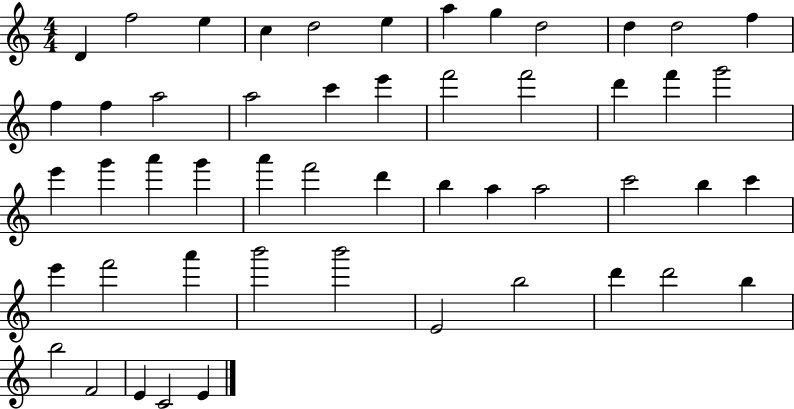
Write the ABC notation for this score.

X:1
T:
M:4/4
L:1/8
K:C
D2 f4 e2 | c2 d4 e2 | a2 g2 d4 | d2 d4 f2 |
f2 f2 a4 | a4 c'2 e'2 | f'4 f'4 | d'2 f'2 g'4 |
e'2 g'2 a'2 g'2 | a'2 f'4 d'2 | b2 a2 a4 | c'4 b2 c'2 |
e'2 f'4 a'2 | b'4 b'4 | E4 b4 | d'2 d'4 b2 |
b4 F4 | E2 C4 E2 |]